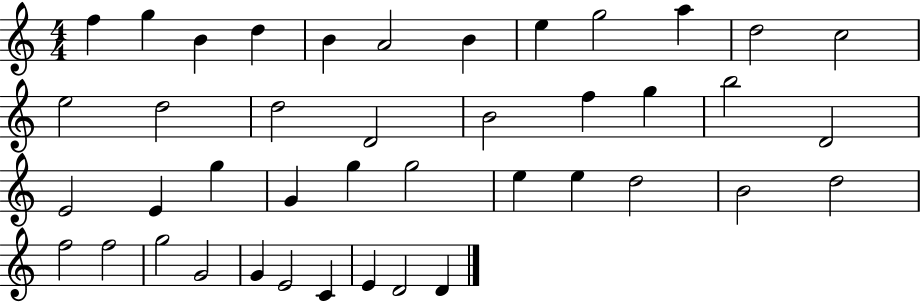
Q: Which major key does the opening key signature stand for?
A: C major